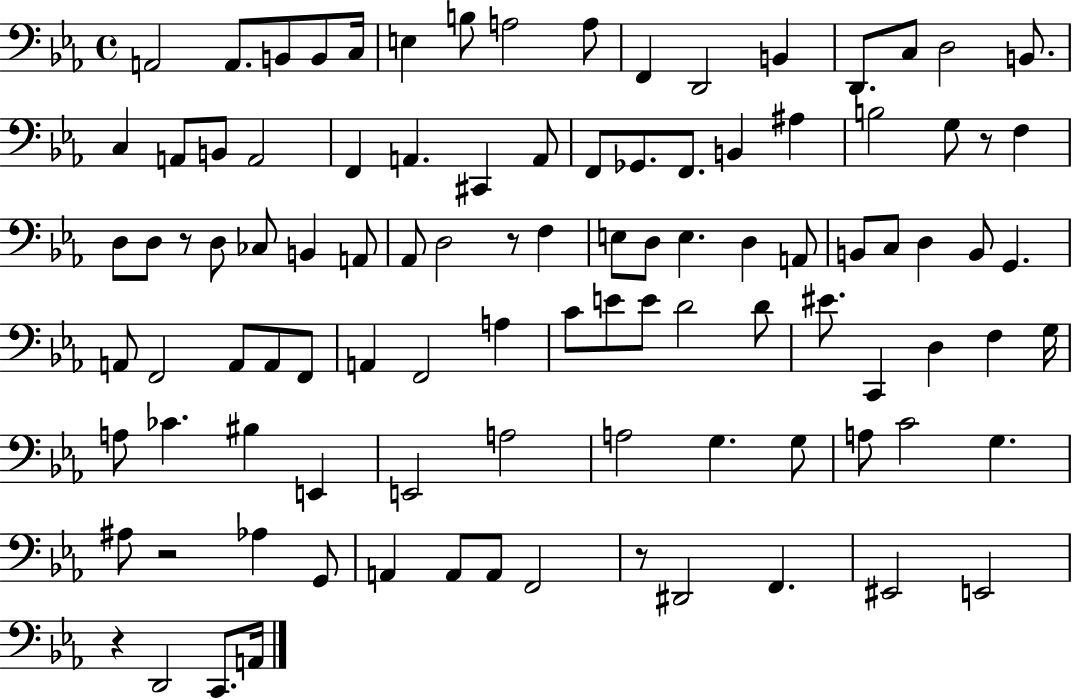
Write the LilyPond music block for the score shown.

{
  \clef bass
  \time 4/4
  \defaultTimeSignature
  \key ees \major
  a,2 a,8. b,8 b,8 c16 | e4 b8 a2 a8 | f,4 d,2 b,4 | d,8. c8 d2 b,8. | \break c4 a,8 b,8 a,2 | f,4 a,4. cis,4 a,8 | f,8 ges,8. f,8. b,4 ais4 | b2 g8 r8 f4 | \break d8 d8 r8 d8 ces8 b,4 a,8 | aes,8 d2 r8 f4 | e8 d8 e4. d4 a,8 | b,8 c8 d4 b,8 g,4. | \break a,8 f,2 a,8 a,8 f,8 | a,4 f,2 a4 | c'8 e'8 e'8 d'2 d'8 | eis'8. c,4 d4 f4 g16 | \break a8 ces'4. bis4 e,4 | e,2 a2 | a2 g4. g8 | a8 c'2 g4. | \break ais8 r2 aes4 g,8 | a,4 a,8 a,8 f,2 | r8 dis,2 f,4. | eis,2 e,2 | \break r4 d,2 c,8. a,16 | \bar "|."
}